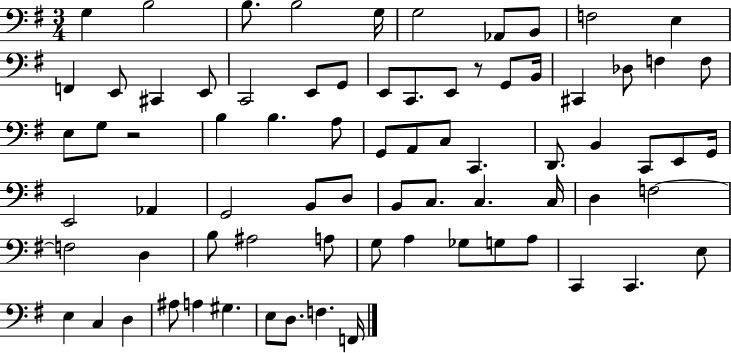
X:1
T:
M:3/4
L:1/8
K:G clef=bass
G,2 B,4 | B,3/2 B,4 G,/2 | G,4 _A,, B,, | =F,4 E,2 |
=F,,2 E,, ^C,,2 E,, | C,,4 E,, G,, | E,, C,,3/2 E,, z G,, B,,/2 | ^C,,2 _D, =F,2 =F, |
E, G, z4 | B,2 B,3 A, | G,, A,, C, C,,3 | D,,3/2 B,,2 C,, E,, G,,/2 |
E,,4 _A,,2 | G,,4 B,, D, | B,, C,3/2 C,3 C,/2 | D,2 =F,4- |
=F,4 D,2 | B, ^A,4 =A, | G, A,2 _G, =G, A, | C,,2 C,,3 E, |
E,2 C,2 D,2 | ^A, =A,2 ^G,3 | E, D,3/2 =F,3 =F,,/2 |]